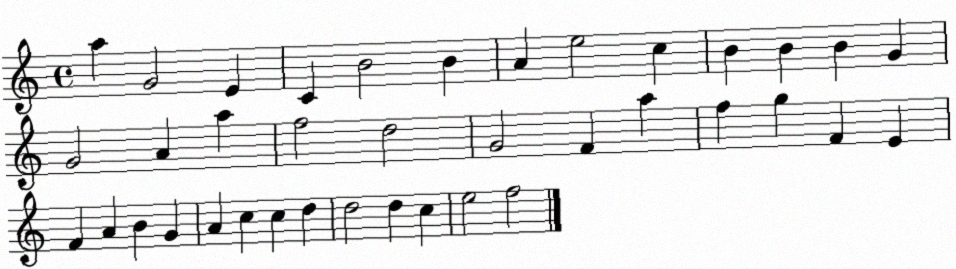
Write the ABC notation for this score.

X:1
T:
M:C
L:1/8
K:C
a2 G4 E2 | C2 B4 B2 | A2 e4 c2 | B2 B2 B2 G2 |
G4 A2 a2 | f4 d4 | G4 F2 a2 | f2 g2 F2 E2 |
F2 A2 B2 G2 | A2 c2 c2 d2 | d4 d2 c2 | e4 f4 |]